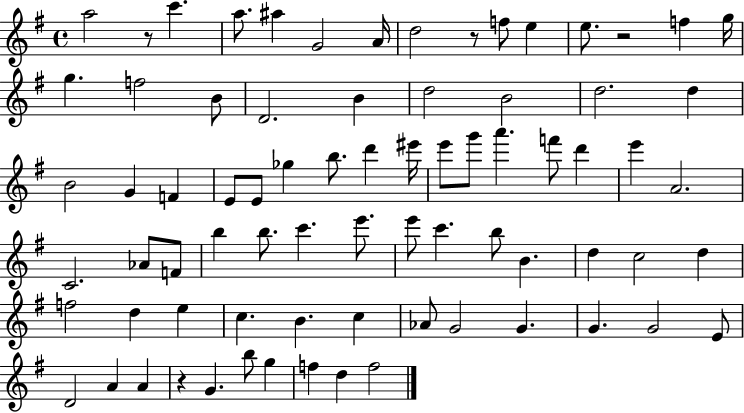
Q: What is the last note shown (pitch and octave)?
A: F5